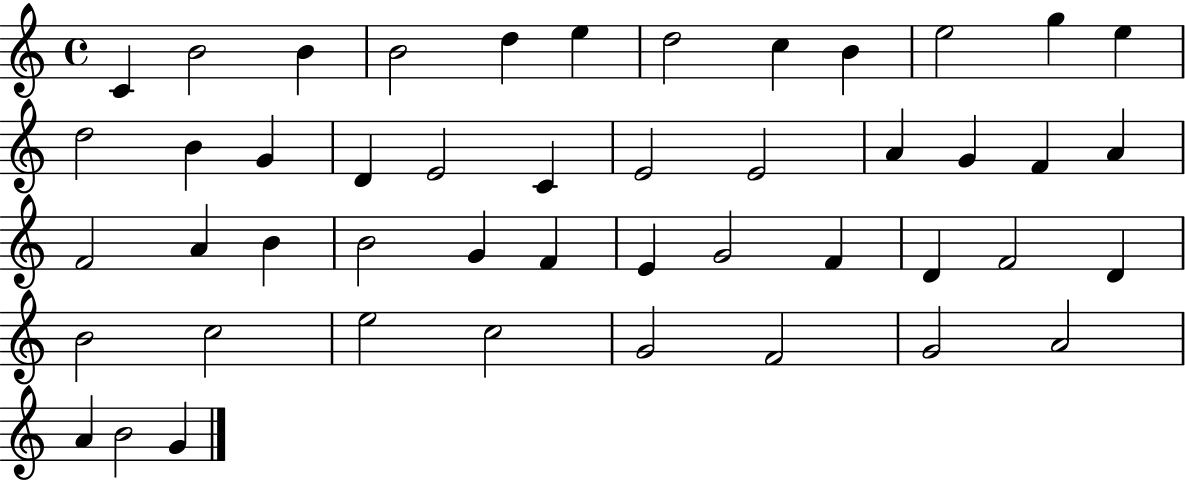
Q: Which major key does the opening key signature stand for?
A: C major